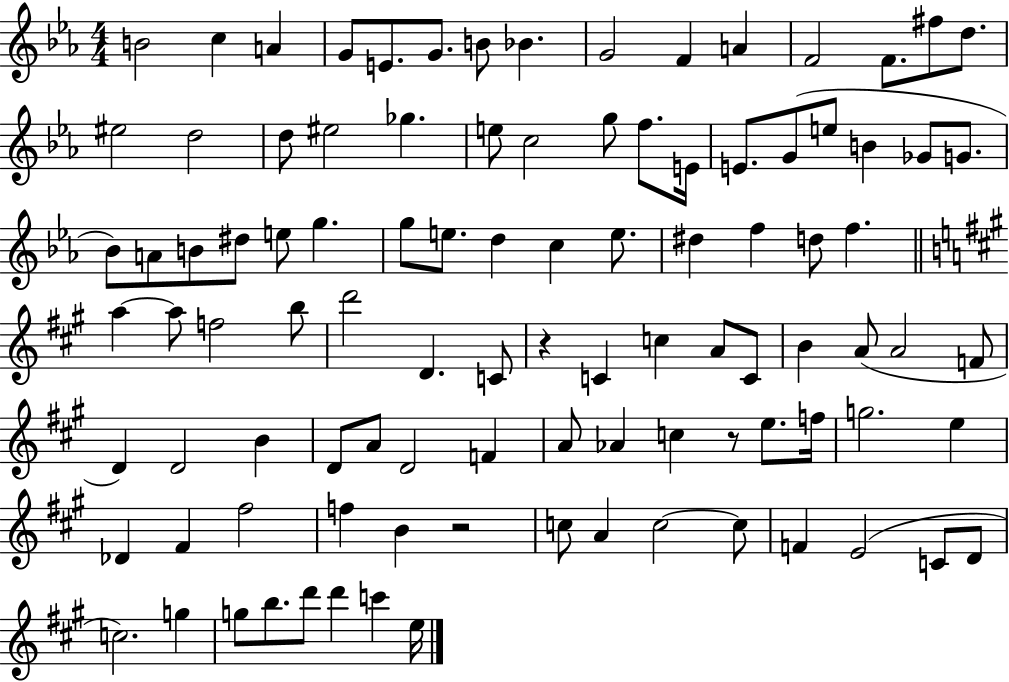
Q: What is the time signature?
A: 4/4